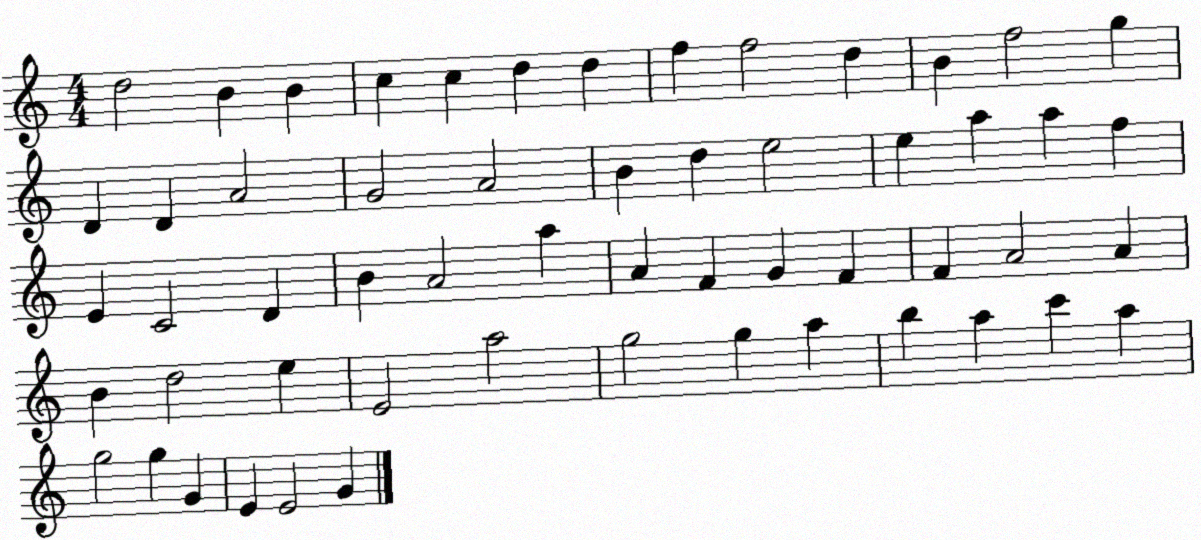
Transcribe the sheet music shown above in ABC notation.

X:1
T:
M:4/4
L:1/8
K:C
d4 B2 B2 | c2 c2 d2 d2 | f2 f4 d2 | B2 f4 g2 |
D2 D2 A4 | G4 A4 | B2 d2 e4 | e2 a2 a2 f2 |
E2 C4 D2 | B2 A4 a2 | A2 F2 G2 F2 | F2 A4 A2 |
B2 d4 e2 | E4 a4 | g4 g2 a2 | b2 a2 c'2 a2 |
g4 g2 G2 | E2 E4 G2 |]